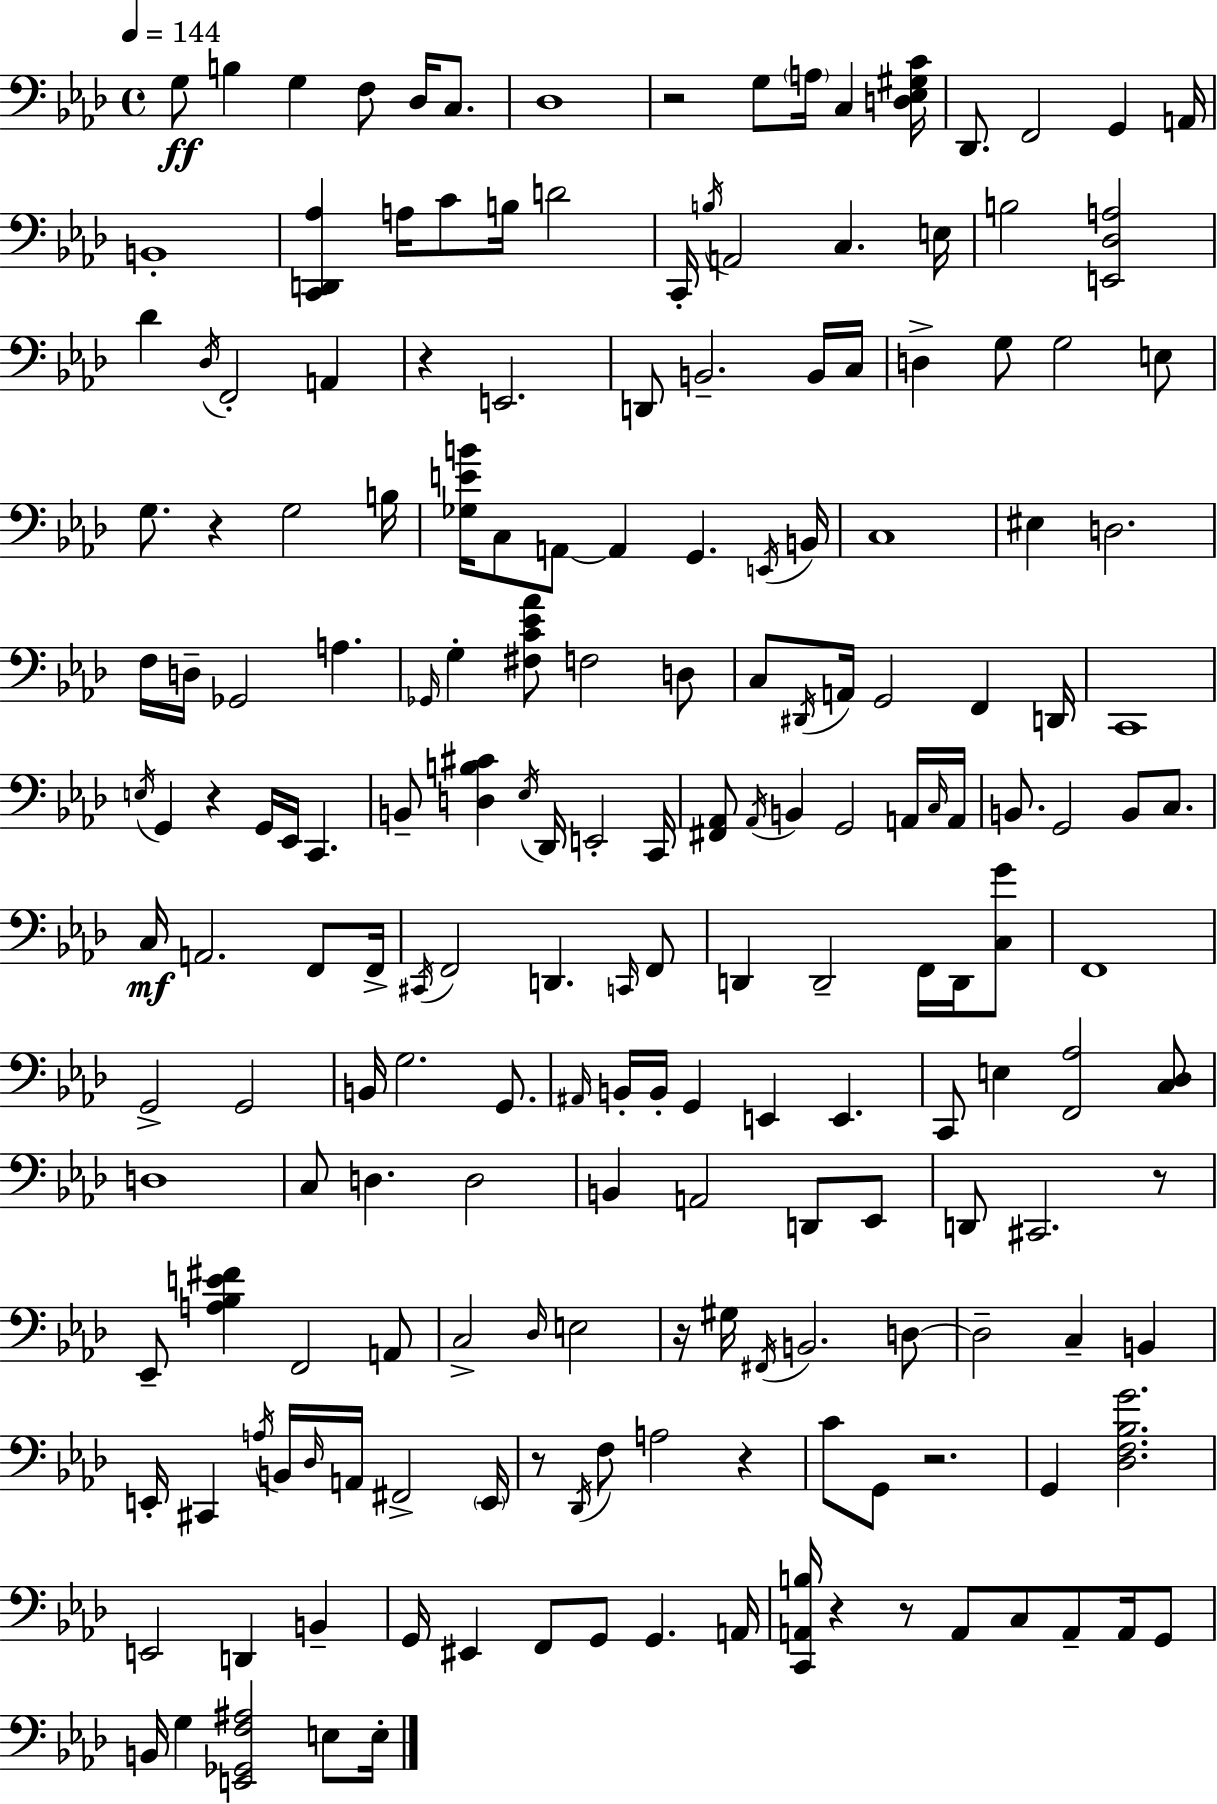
X:1
T:
M:C
L:1/8
Q:1/4=144
K:Fm clef=bass
!ff!G, =B,2 G,2 F, D,/2 C,3/2 | D,8 | z4 G, =A,/2 C,2 [=D,E,^G,C]/2 | D,,3/2 F,,4 G,,2 =A,,/2 |
.=B,,8 | [C,,=D,,A,]2 =A,/2 C =B,/2 =D4 | .C,,/2 {/=B,/2} =A,,4 C,3 =E,/2 | =B,4 [=E,,D,=A,]4 |
D2 {/D,/2} .F,,4 =A,,2 | z2 =E,,6 | =D,, !tenuto!=B,,6 =B,,/2 C,/2 | !accent!=D,2 G, G,4 =E, |
G,3/2 z2 G,4 =B,/2 | [_G,=E=B]/2 C, =A,,- =A,,2 =G,,3 {/=E,,/2} =B,,/2 | C,8 | ^E,2 =D,6 |
F,/2 !tenuto!=D,/2 _G,,4 =A,3 | {_G,,/2} .=G,2 [^F,CEA] =F,4 =D, | C, {/^D,,/2} =A,,/2 G,,4 F,,2 =D,,/2 | C,,8 |
{/=E,/2} G,,2 z2 G,,/2 _E,,/2 C,,3 | !tenuto!=B,, [=D,=B,^C]2 {/E,/2} _D,,/2 .=E,,4 =C,,/2 | [^F,,A,,] {/A,,/2} =B,,2 G,,4 =A,,/2 {C,/2} =A,,/2 | =B,,3/2 G,,4 =B,, C,3/2 |
!mf!C,/2 =A,,6 F,, !accent!F,,/2 | {/^C,,/2} F,,4 =D,,3 {=C,,/2} F,, | =D,,2 !tenuto!=D,,4 F,,/2 =D,,/2 [C,G] | F,,8 |
!accent!G,,4 G,,4 | =B,,/2 G,6 G,,3/2 | {^A,,/2} .=B,,/2 .=B,,/2 G,,2 =E,,2 =E,,3 | C,, =E,2 [F,,A,]4 [C,D,] |
=D,8 | C, =D,3 =D,4 | =B,,2 =A,,4 =D,, E,, | =D,, ^C,,6 z |
!tenuto!E,, [=A,B,=E^F]2 =F,,4 =A,, | !accent!C,4 {D,/2} =E,4 | z/2 ^G,/2 {/^F,,/2} =B,,6 =D,- | !tenuto!=D,4 !tenuto!C,2 =B,,2 |
.=E,,/2 ^C,,2 {/=A,/2} =B,,/2 {D,/2} =A,,/2 !accent!^F,,4 =E,,/2 | z {/D,,/2} F, =A,4 z2 | C G,, z6 | G,,2 [D,F,B,G]6 |
=E,,4 =D,,2 !tenuto!=B,,2 | G,,/2 ^E,,2 F,, G,, G,,3 =A,,/2 | [C,,=A,,=B,]/2 z2 z =A,, C, !tenuto!=A,, =A,,/2 G,, | =B,,/2 G,2 [=E,,_G,,F,^A,]4 =E, .=E,/2 |]